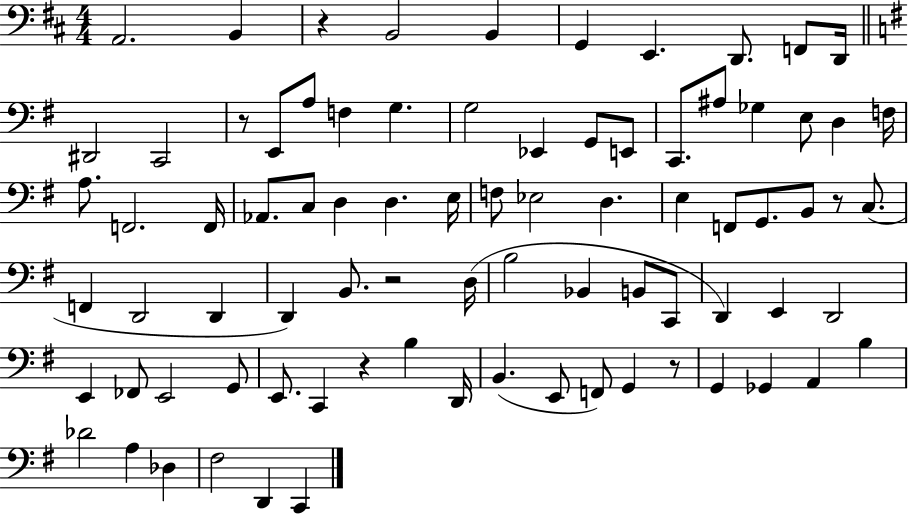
X:1
T:
M:4/4
L:1/8
K:D clef=bass
A,,6 B,,2 | z2 B,,4 B,,2 | G,,2 E,,3 D,,3/2 =F,, D,,/2 ||
K:G clef=bass
^D,,4 C,,4 | z E,, A, =F,2 G,3 | G,4 _E,,2 G,, =E,, | C,,3/2 ^A, _G,2 E, D,2 =F,/2 |
A,3/2 =F,,6 =F,,/2 | _A,,3/2 C, D,2 D,3 E,/2 | =F, _E,4 D,3 | E,2 =F,, G,,3/2 B,, z (C,3/2 |
=F,,2 D,,4 D,,2 | D,,2) B,,3/2 z4 (D,/2 | B,4 _B,,2 =B,, C,, | D,,2) E,,2 D,,4 |
E,,2 _F,, E,,4 G,, | E,,3/2 C,,2 z2 B,2 D,,/2 | (B,,3 E,, =F,,) G,,2 z | G,,2 _G,,2 A,,2 B,2 |
_D4 A,2 _D,2 | F,4 D,,2 C,,2 |]